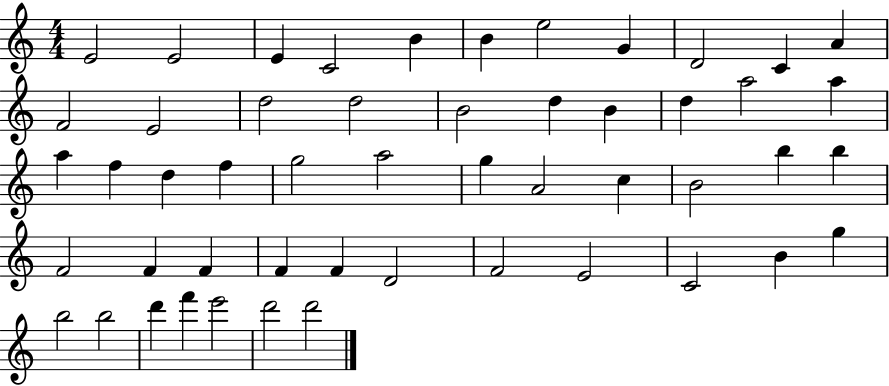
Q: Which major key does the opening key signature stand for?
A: C major